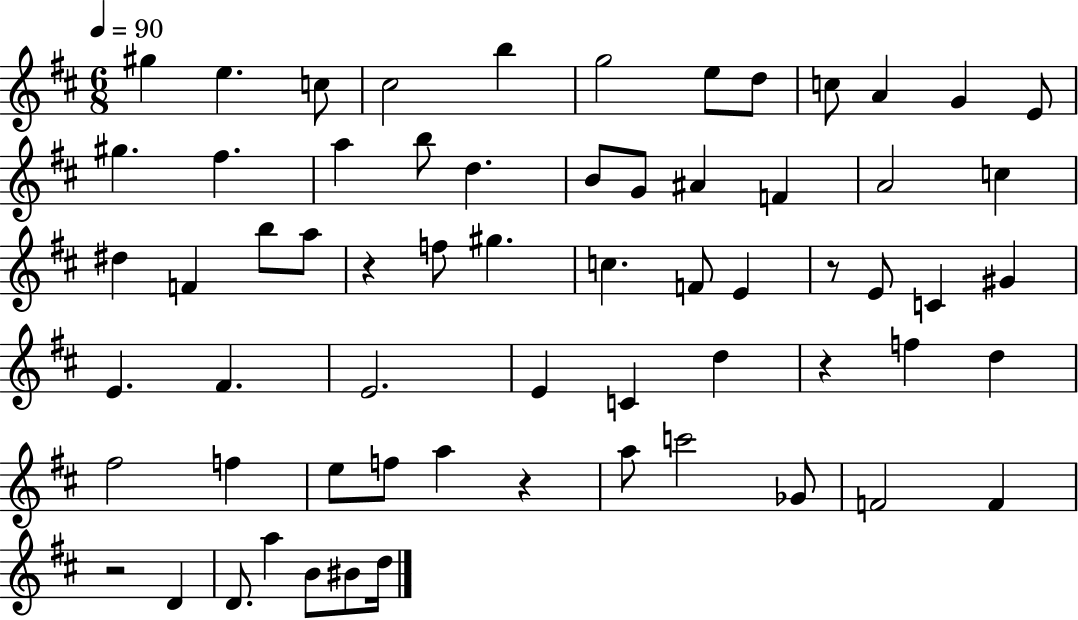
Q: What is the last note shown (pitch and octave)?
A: D5